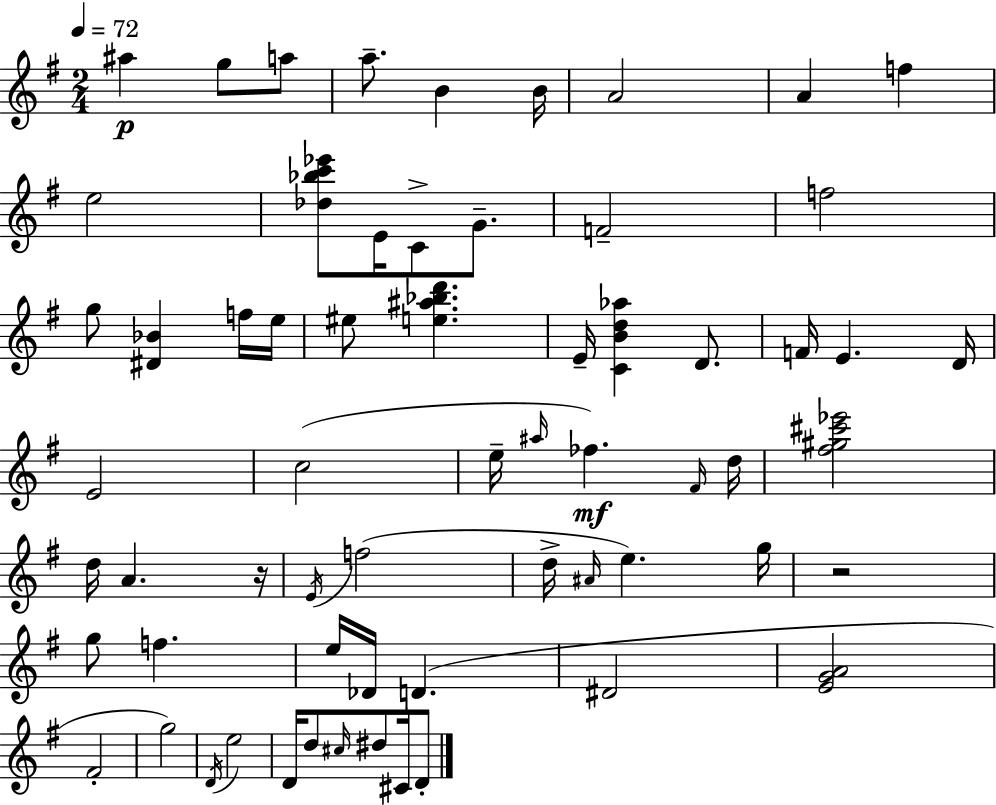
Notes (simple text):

A#5/q G5/e A5/e A5/e. B4/q B4/s A4/h A4/q F5/q E5/h [Db5,Bb5,C6,Eb6]/e E4/s C4/e G4/e. F4/h F5/h G5/e [D#4,Bb4]/q F5/s E5/s E#5/e [E5,A#5,Bb5,D6]/q. E4/s [C4,B4,D5,Ab5]/q D4/e. F4/s E4/q. D4/s E4/h C5/h E5/s {A#5/s} Fb5/q. {F#4/s} D5/s [F#5,G#5,C#6,Eb6]/h D5/s A4/q. R/s {E4/s} F5/h D5/s {A#4/s} E5/q. G5/s R/h G5/e F5/q. E5/s Db4/s D4/q. D#4/h [E4,G4,A4]/h F#4/h G5/h {D4/s} E5/h D4/s D5/e {C#5/s} D#5/e C#4/s D4/e